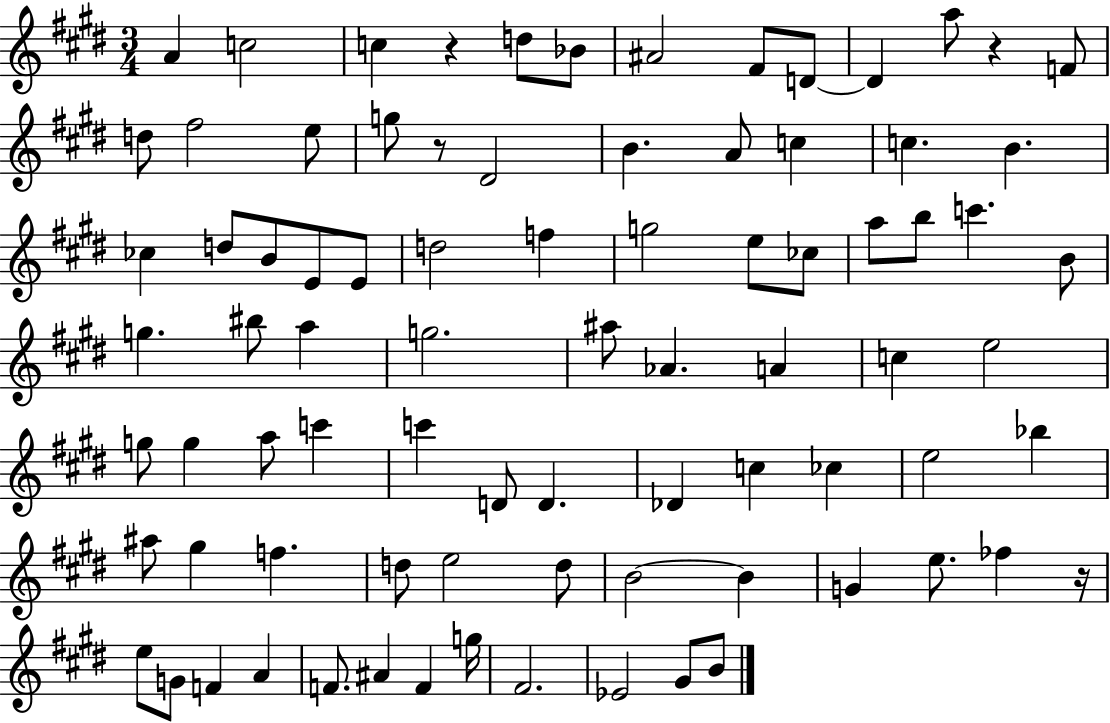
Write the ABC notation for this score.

X:1
T:
M:3/4
L:1/8
K:E
A2 =c4 | =c2 z2 =d _B | ^A4 F =D- | =D2 a z2 =F |
=d f4 e | =g z D4 | B3 A =c2 | =c3 B3 |
_c2 =d B E E | =d4 =f2 | =g4 e _c | a b =c'3 B |
=g3 ^b a2 | =g6 | ^a _A3 =A2 | =c2 e4 |
=g =g2 a =c'2 | =c'2 =D =D3 | _D2 =c2 _c2 | e4 _b2 |
^a g2 =f3 | =d e4 =d | B4- B2 | =G2 e3/2 _f2 z/2 |
e =G =F2 A2 | =F3/2 ^A2 =F2 =g/2 | F6 | _E4 G B |]